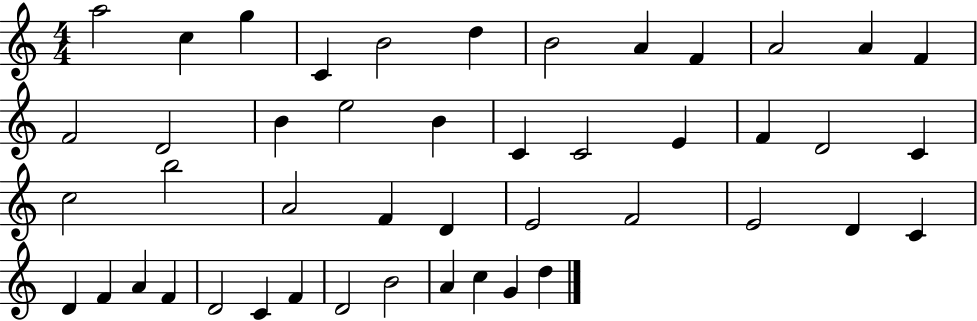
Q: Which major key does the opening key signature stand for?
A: C major